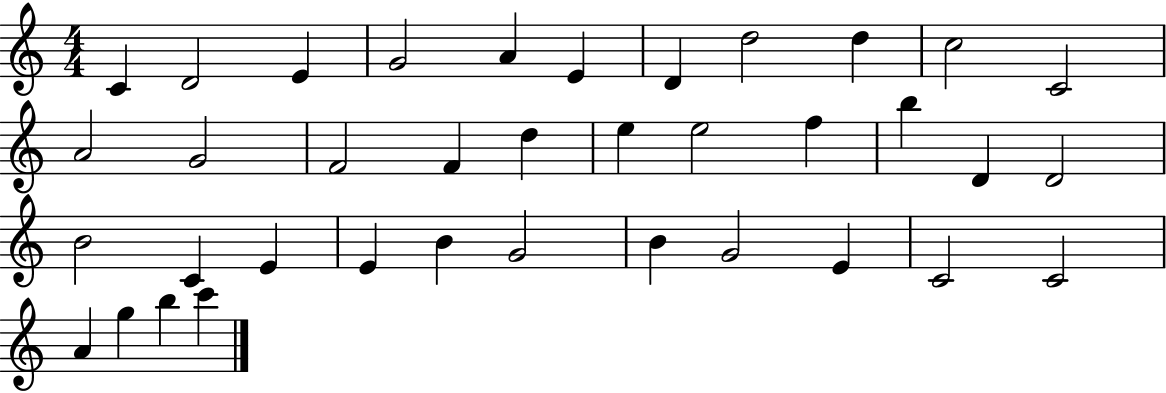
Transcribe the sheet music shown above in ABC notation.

X:1
T:
M:4/4
L:1/8
K:C
C2 D4 E2 | G4 A2 E2 | D2 d4 d2 | c4 C4 |
A4 G4 | F4 F2 d2 | e2 e4 f2 | b2 D2 D4 |
B4 C2 E2 | E2 B2 G4 | B2 G4 E2 | C4 C4 |
A2 g2 b2 c'2 |]